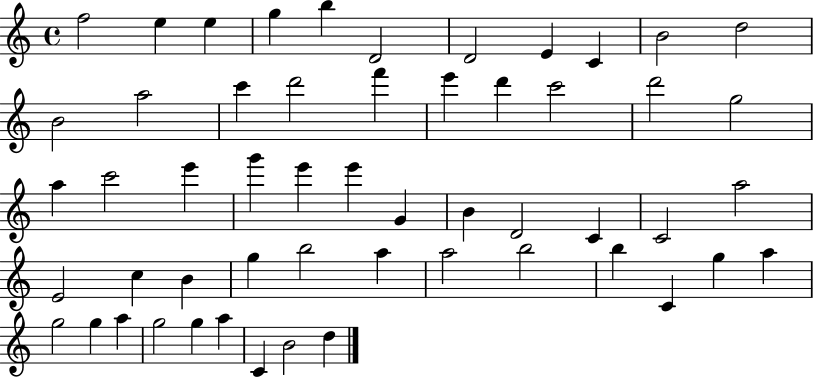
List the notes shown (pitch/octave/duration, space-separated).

F5/h E5/q E5/q G5/q B5/q D4/h D4/h E4/q C4/q B4/h D5/h B4/h A5/h C6/q D6/h F6/q E6/q D6/q C6/h D6/h G5/h A5/q C6/h E6/q G6/q E6/q E6/q G4/q B4/q D4/h C4/q C4/h A5/h E4/h C5/q B4/q G5/q B5/h A5/q A5/h B5/h B5/q C4/q G5/q A5/q G5/h G5/q A5/q G5/h G5/q A5/q C4/q B4/h D5/q